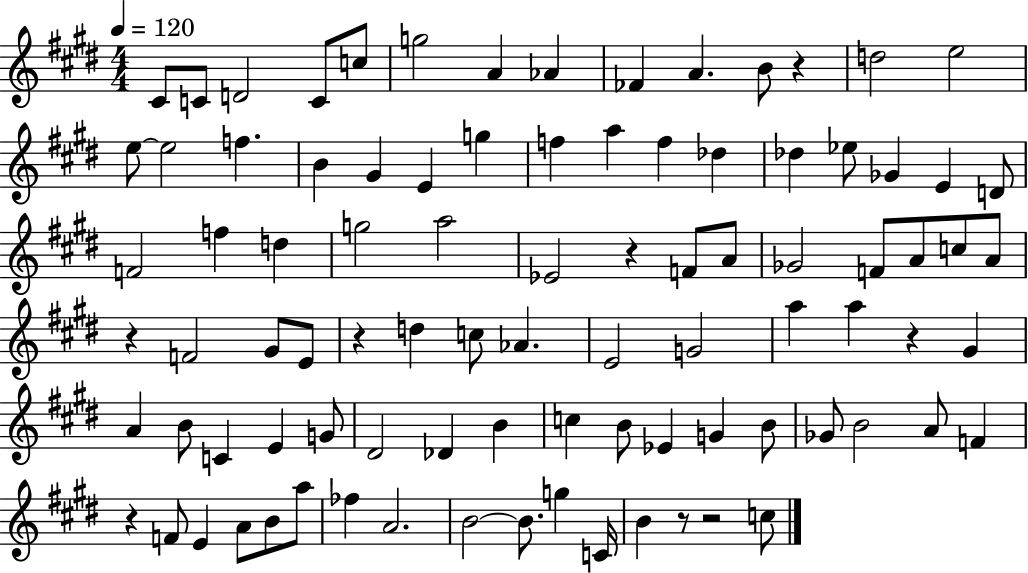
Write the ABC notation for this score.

X:1
T:
M:4/4
L:1/8
Q:1/4=120
K:E
C =C =D4 =C =c | =g4 A2 _A2 | _F2 A3 B z2 | =d4 e4 |
e- e4 =f3 | B2 G2 E2 =g2 | =f2 a2 =f2 _d2 | _d2 _e _G2 =E2 =D |
=F4 =f2 =d2 | =g4 a4 | _E4 z2 =F A | _G4 =F A =c A |
z2 =F4 G E | z2 =d2 =c _A3 | E4 =G4 | a2 a2 z2 G2 |
A2 B =C2 E2 =G | D4 _D2 B2 | =c2 B _E2 =G2 B | _G B4 A =F2 |
z2 =F E2 A B a | _f2 A6 | B4- B3/2 =g2 =C/2 | B2 z z4 =c |]